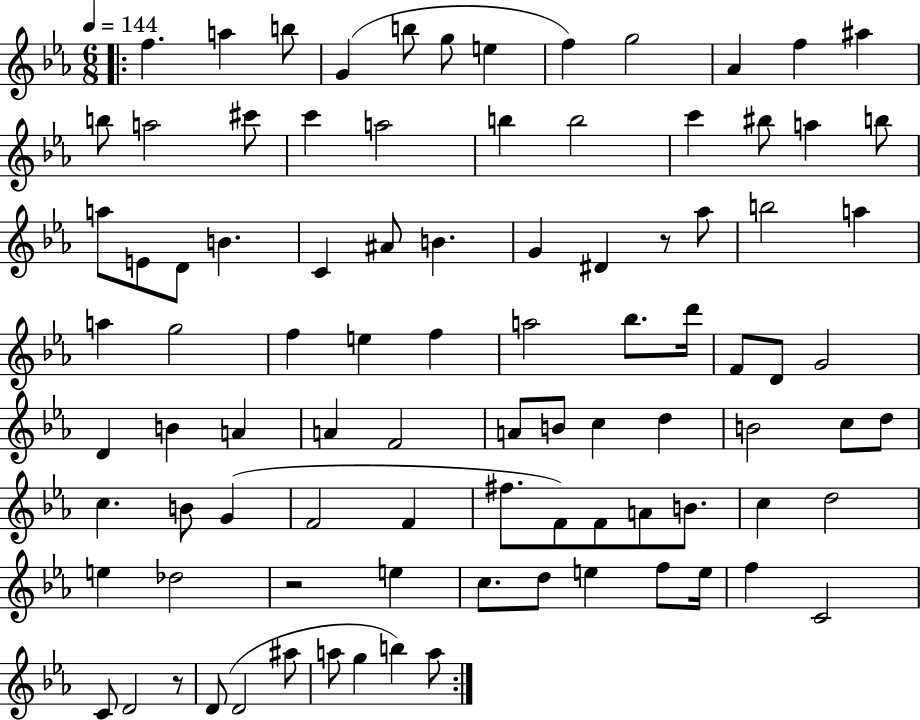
F5/q. A5/q B5/e G4/q B5/e G5/e E5/q F5/q G5/h Ab4/q F5/q A#5/q B5/e A5/h C#6/e C6/q A5/h B5/q B5/h C6/q B#5/e A5/q B5/e A5/e E4/e D4/e B4/q. C4/q A#4/e B4/q. G4/q D#4/q R/e Ab5/e B5/h A5/q A5/q G5/h F5/q E5/q F5/q A5/h Bb5/e. D6/s F4/e D4/e G4/h D4/q B4/q A4/q A4/q F4/h A4/e B4/e C5/q D5/q B4/h C5/e D5/e C5/q. B4/e G4/q F4/h F4/q F#5/e. F4/e F4/e A4/e B4/e. C5/q D5/h E5/q Db5/h R/h E5/q C5/e. D5/e E5/q F5/e E5/s F5/q C4/h C4/e D4/h R/e D4/e D4/h A#5/e A5/e G5/q B5/q A5/e